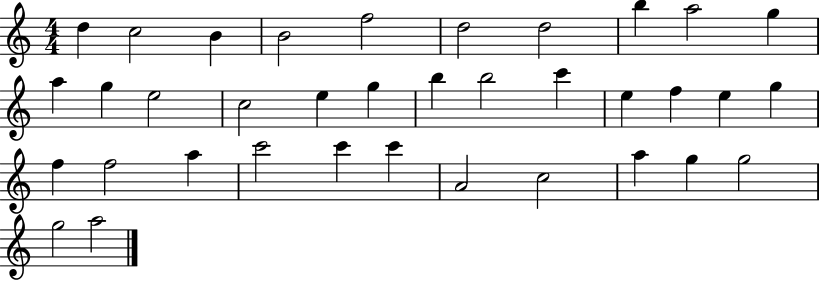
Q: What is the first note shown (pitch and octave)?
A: D5